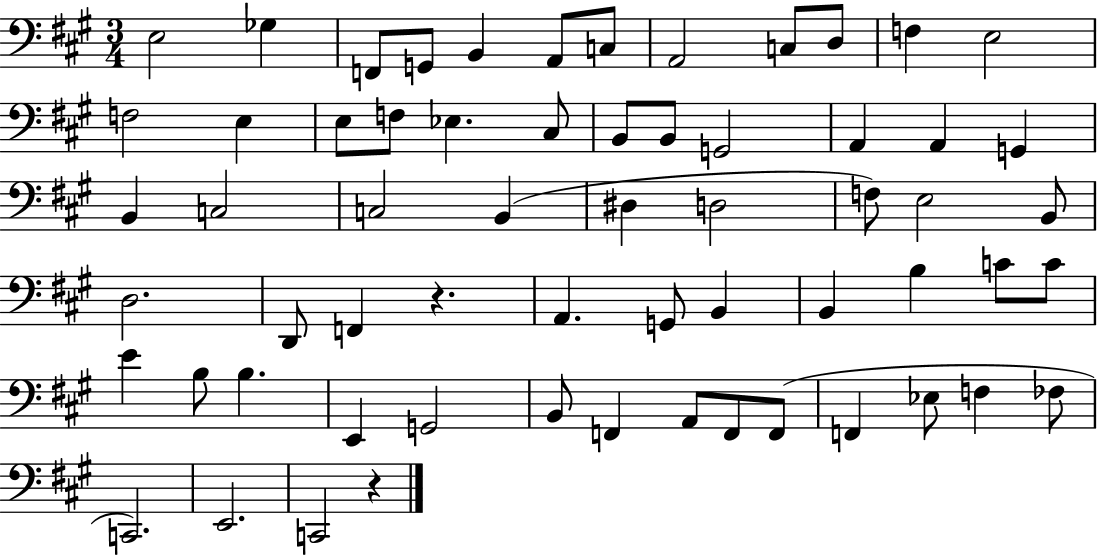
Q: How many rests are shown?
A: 2